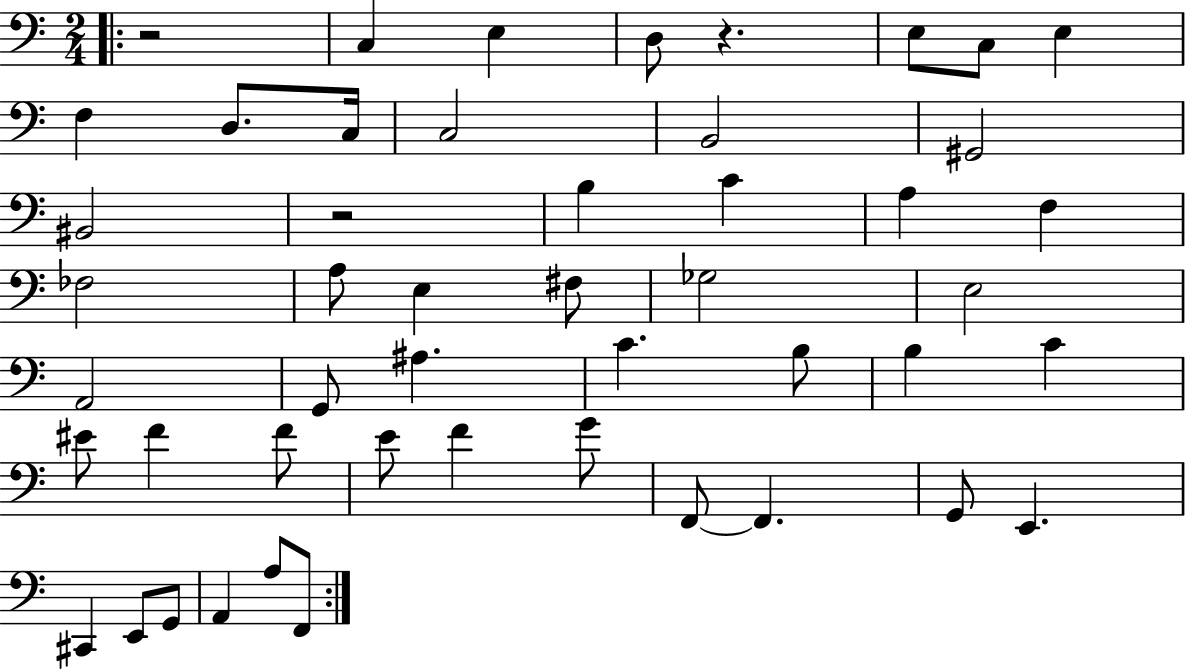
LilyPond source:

{
  \clef bass
  \numericTimeSignature
  \time 2/4
  \key c \major
  \repeat volta 2 { \bar ".|:" r2 | c4 e4 | d8 r4. | e8 c8 e4 | \break f4 d8. c16 | c2 | b,2 | gis,2 | \break bis,2 | r2 | b4 c'4 | a4 f4 | \break fes2 | a8 e4 fis8 | ges2 | e2 | \break a,2 | g,8 ais4. | c'4. b8 | b4 c'4 | \break eis'8 f'4 f'8 | e'8 f'4 g'8 | f,8~ f,4. | g,8 e,4. | \break cis,4 e,8 g,8 | a,4 a8 f,8 | }
}